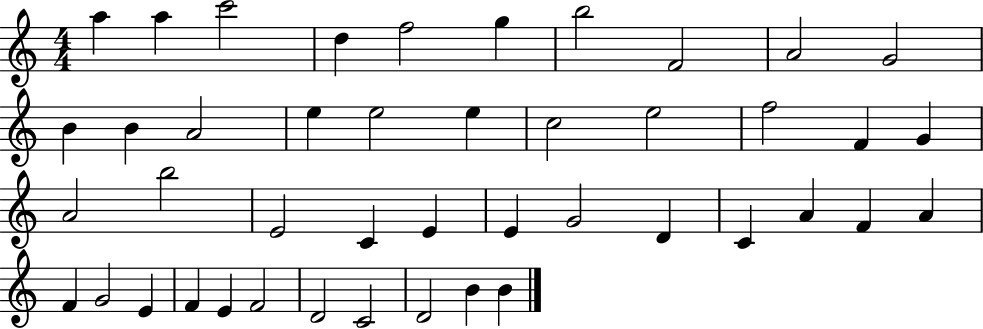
A5/q A5/q C6/h D5/q F5/h G5/q B5/h F4/h A4/h G4/h B4/q B4/q A4/h E5/q E5/h E5/q C5/h E5/h F5/h F4/q G4/q A4/h B5/h E4/h C4/q E4/q E4/q G4/h D4/q C4/q A4/q F4/q A4/q F4/q G4/h E4/q F4/q E4/q F4/h D4/h C4/h D4/h B4/q B4/q